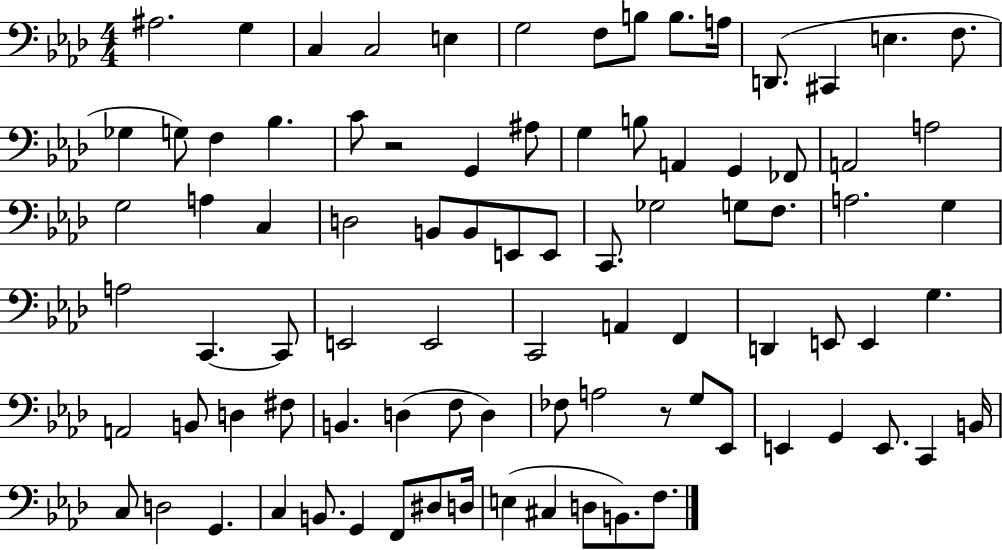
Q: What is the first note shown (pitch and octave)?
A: A#3